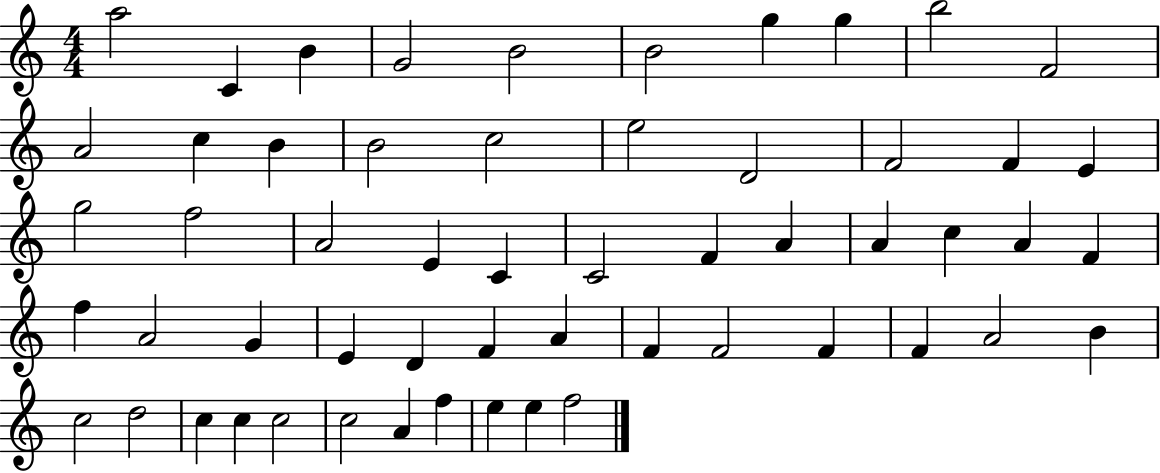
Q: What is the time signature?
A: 4/4